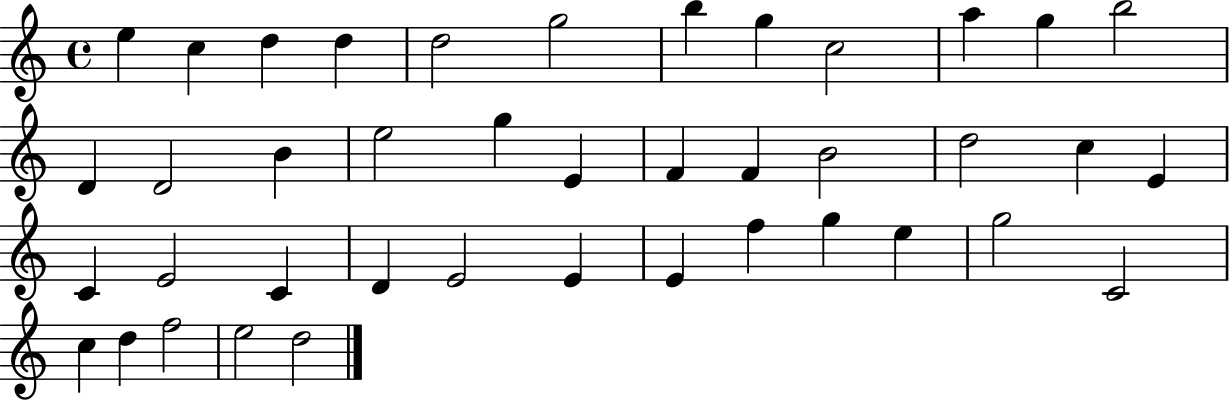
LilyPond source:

{
  \clef treble
  \time 4/4
  \defaultTimeSignature
  \key c \major
  e''4 c''4 d''4 d''4 | d''2 g''2 | b''4 g''4 c''2 | a''4 g''4 b''2 | \break d'4 d'2 b'4 | e''2 g''4 e'4 | f'4 f'4 b'2 | d''2 c''4 e'4 | \break c'4 e'2 c'4 | d'4 e'2 e'4 | e'4 f''4 g''4 e''4 | g''2 c'2 | \break c''4 d''4 f''2 | e''2 d''2 | \bar "|."
}